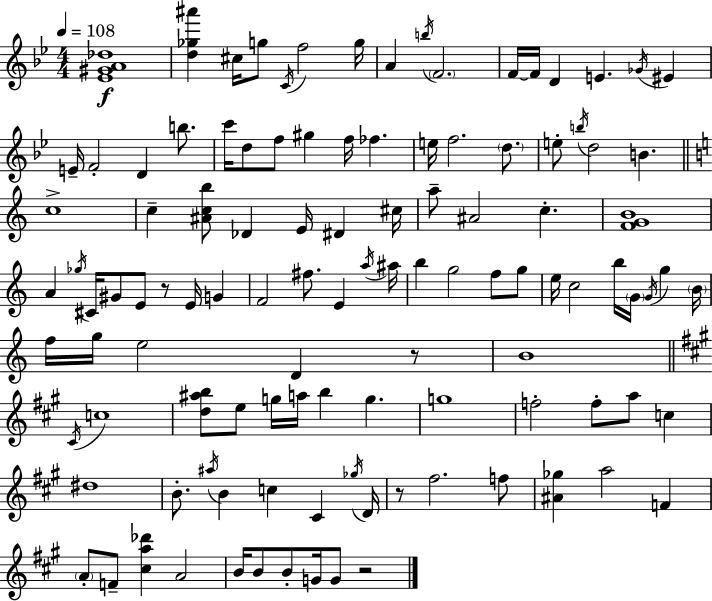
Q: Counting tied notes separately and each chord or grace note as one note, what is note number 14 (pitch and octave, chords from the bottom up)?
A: E4